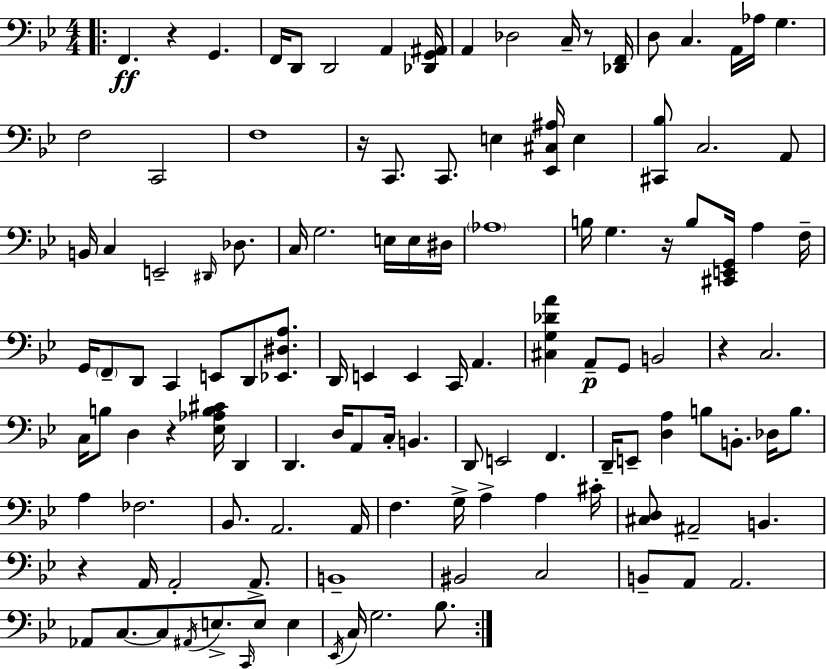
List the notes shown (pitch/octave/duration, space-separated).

F2/q. R/q G2/q. F2/s D2/e D2/h A2/q [Db2,G2,A#2]/s A2/q Db3/h C3/s R/e [Db2,F2]/s D3/e C3/q. A2/s Ab3/s G3/q. F3/h C2/h F3/w R/s C2/e. C2/e. E3/q [Eb2,C#3,A#3]/s E3/q [C#2,Bb3]/e C3/h. A2/e B2/s C3/q E2/h {D#2/s} Db3/e. C3/s G3/h. E3/s E3/s D#3/s Ab3/w B3/s G3/q. R/s B3/e [C#2,E2,G2]/s A3/q F3/s G2/s F2/e D2/e C2/q E2/e D2/e [Eb2,D#3,A3]/e. D2/s E2/q E2/q C2/s A2/q. [C#3,G3,Db4,A4]/q A2/e G2/e B2/h R/q C3/h. C3/s B3/e D3/q R/q [Eb3,Ab3,B3,C#4]/s D2/q D2/q. D3/s A2/e C3/s B2/q. D2/e E2/h F2/q. D2/s E2/e [D3,A3]/q B3/e B2/e. Db3/s B3/e. A3/q Fb3/h. Bb2/e. A2/h. A2/s F3/q. G3/s A3/q A3/q C#4/s [C#3,D3]/e A#2/h B2/q. R/q A2/s A2/h A2/e. B2/w B#2/h C3/h B2/e A2/e A2/h. Ab2/e C3/e. C3/e {A#2/s} E3/e. {C2/s} E3/e E3/q {Eb2/s} C3/s G3/h. Bb3/e.